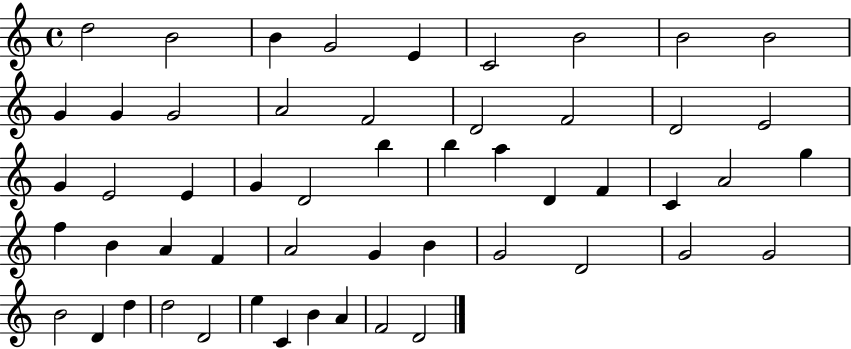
D5/h B4/h B4/q G4/h E4/q C4/h B4/h B4/h B4/h G4/q G4/q G4/h A4/h F4/h D4/h F4/h D4/h E4/h G4/q E4/h E4/q G4/q D4/h B5/q B5/q A5/q D4/q F4/q C4/q A4/h G5/q F5/q B4/q A4/q F4/q A4/h G4/q B4/q G4/h D4/h G4/h G4/h B4/h D4/q D5/q D5/h D4/h E5/q C4/q B4/q A4/q F4/h D4/h